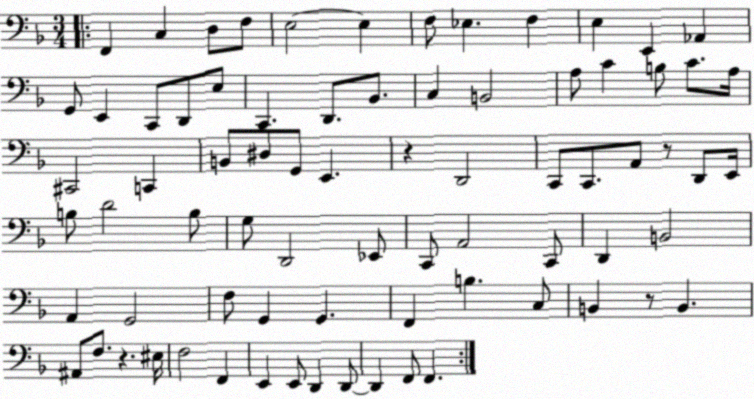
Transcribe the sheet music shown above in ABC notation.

X:1
T:
M:3/4
L:1/8
K:F clef=bass
|: F,,2 C,2 D, F, | E,4- E,2 | F, _E,3 F,2 | E,2 E,,2 _A,,2 |
G,, E,,2 C,, D,, E, | C,,3 D,,3/2 B,,3/2 | C,2 =B,,4 | A, C2 =B, C3/2 A,/2 |
^C,,4 =C,,2 | =B,, ^D, G,, E,,3 | z2 D,,4 | C,, C,,3/2 A,, z D,, E,,/2 |
=B, D4 =B, | G, D,,4 _E,, | C,, A,,4 C,, | D,,2 =B,,4 |
A,,2 G,,4 | F, G,,2 G,,3 | F,,2 =B,3 C, | =B,,2 z =B,,3 |
^A,, F,3/2 z3 ^E,/2 | F,4 F,,2 | E,,2 E,, D,,2 D,,- | D,,2 F,, F,,3 :|